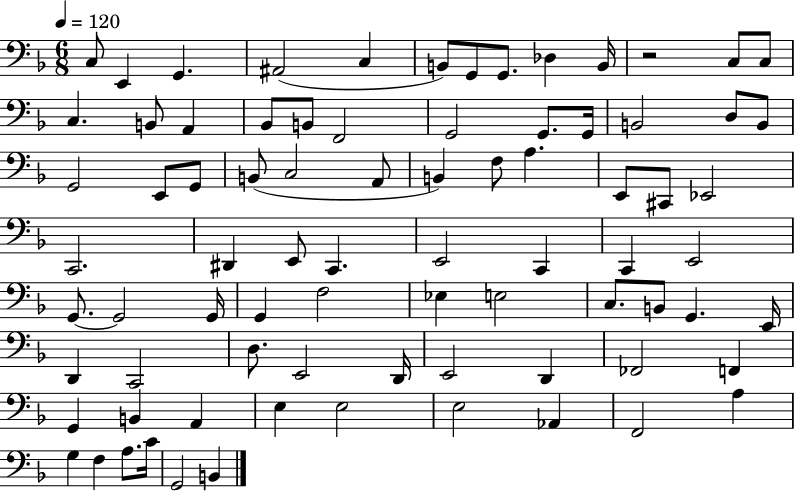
C3/e E2/q G2/q. A#2/h C3/q B2/e G2/e G2/e. Db3/q B2/s R/h C3/e C3/e C3/q. B2/e A2/q Bb2/e B2/e F2/h G2/h G2/e. G2/s B2/h D3/e B2/e G2/h E2/e G2/e B2/e C3/h A2/e B2/q F3/e A3/q. E2/e C#2/e Eb2/h C2/h. D#2/q E2/e C2/q. E2/h C2/q C2/q E2/h G2/e. G2/h G2/s G2/q F3/h Eb3/q E3/h C3/e. B2/e G2/q. E2/s D2/q C2/h D3/e. E2/h D2/s E2/h D2/q Fb2/h F2/q G2/q B2/q A2/q E3/q E3/h E3/h Ab2/q F2/h A3/q G3/q F3/q A3/e. C4/s G2/h B2/q